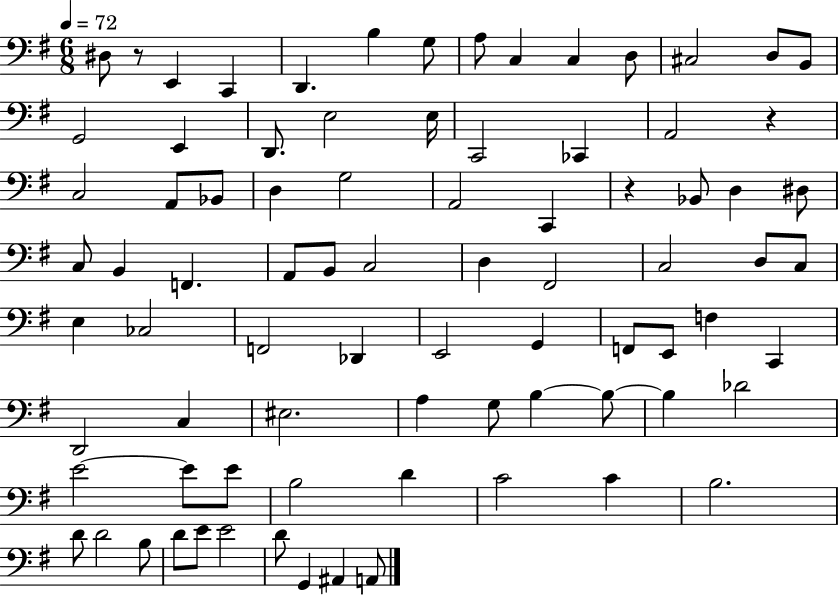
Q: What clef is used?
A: bass